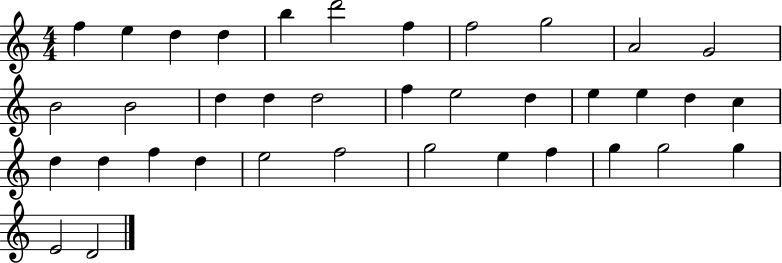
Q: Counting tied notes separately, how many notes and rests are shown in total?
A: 37